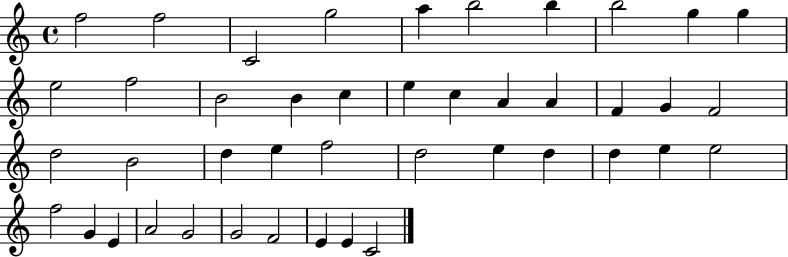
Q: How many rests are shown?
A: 0